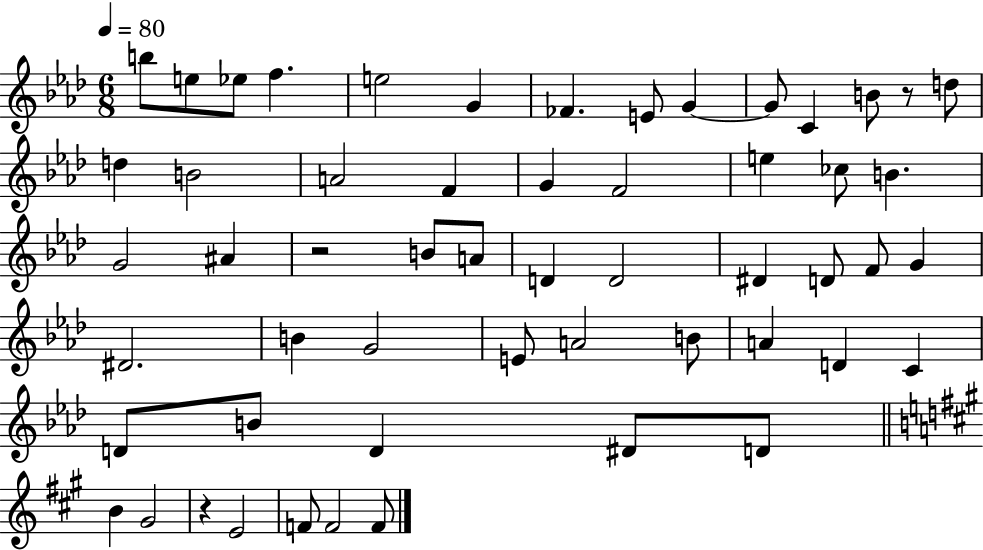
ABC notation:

X:1
T:
M:6/8
L:1/8
Q:1/4=80
K:Ab
=b =e _e f3 | =e4 G2 | _F3 =E G2- | G C2 =B z =d |
=d2 =B4 | =A4 F2 | G2 F4 | =e2 _c =B3 |
G4 ^A2 | z4 =B =A | =D2 =D4 | ^D2 =D F G2 |
^D6 | =B2 G4 | =E =A4 =B | =A2 =D2 C2 |
=D =B =D2 ^D =D ||
K:A
B2 G4 | z2 E4 | =F =F4 =F |]